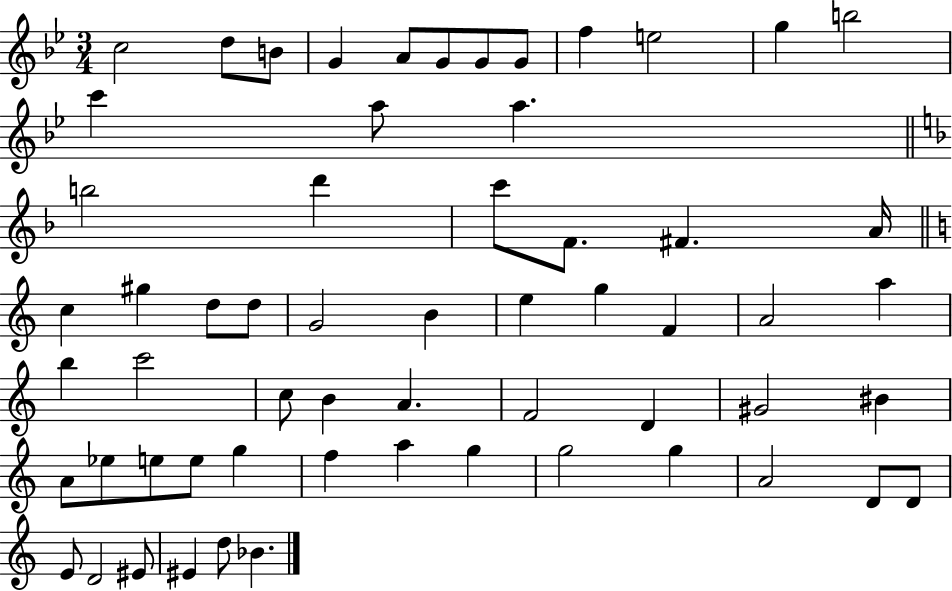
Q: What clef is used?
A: treble